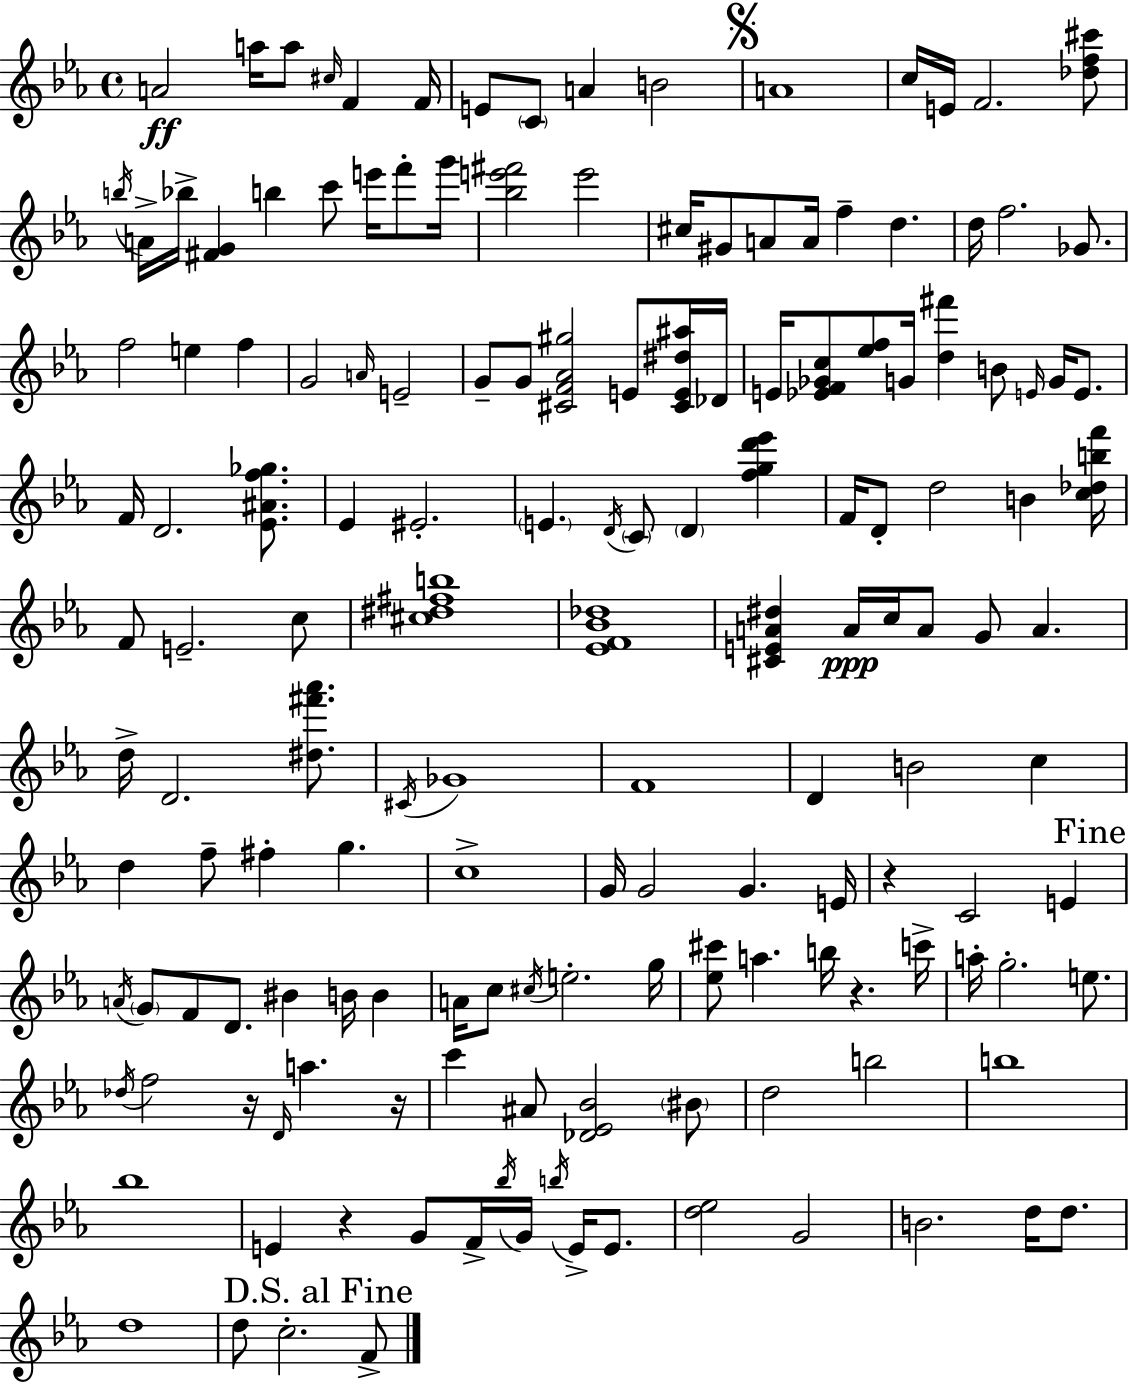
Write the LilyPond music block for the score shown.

{
  \clef treble
  \time 4/4
  \defaultTimeSignature
  \key ees \major
  a'2\ff a''16 a''8 \grace { cis''16 } f'4 f'16 | e'8 \parenthesize c'8 a'4 b'2 | \mark \markup { \musicglyph "scripts.segno" } a'1 | c''16 e'16 f'2. <des'' f'' cis'''>8 | \break \acciaccatura { b''16 } a'16-> bes''16-> <fis' g'>4 b''4 c'''8 e'''16 f'''8-. g'''16 | <bes'' e''' fis'''>2 e'''2 | cis''16 gis'8 a'8 a'16 f''4-- d''4. | d''16 f''2. ges'8. | \break f''2 e''4 f''4 | g'2 \grace { a'16 } e'2-- | g'8-- g'8 <cis' f' aes' gis''>2 e'8 <cis' e' dis'' ais''>16 des'16 | e'16 <ees' f' ges' c''>8 <ees'' f''>8 g'16 <d'' fis'''>4 b'8 \grace { e'16 } g'16 e'8. | \break f'16 d'2. <ees' ais' f'' ges''>8. | ees'4 eis'2.-. | \parenthesize e'4. \acciaccatura { d'16 } \parenthesize c'8 \parenthesize d'4 <f'' g'' d''' ees'''>4 | f'16 d'8-. d''2 b'4 <c'' des'' b'' f'''>16 | \break f'8 e'2.-- c''8 | <cis'' dis'' fis'' b''>1 | <ees' f' bes' des''>1 | <cis' e' a' dis''>4 a'16\ppp c''16 a'8 g'8 a'4. | \break d''16-> d'2. <dis'' fis''' aes'''>8. | \acciaccatura { cis'16 } ges'1 | f'1 | d'4 b'2 c''4 | \break d''4 f''8-- fis''4-. g''4. | c''1-> | g'16 g'2 g'4. e'16 | r4 c'2 e'4 | \break \once \override Score.RehearsalMark.break-visibility = #begin-of-line-invisible \once \override Score.RehearsalMark.self-alignment-X = #RIGHT \mark "Fine" \acciaccatura { a'16 } \parenthesize g'8 f'8 d'8. bis'4 b'16 b'4 | a'16 c''8 \acciaccatura { cis''16 } e''2.-. g''16 | <ees'' cis'''>8 a''4. b''16 r4. c'''16-> | a''16-. g''2.-. e''8. | \break \acciaccatura { des''16 } f''2 r16 \grace { d'16 } a''4. r16 | c'''4 ais'8 <des' ees' bes'>2 \parenthesize bis'8 | d''2 b''2 | b''1 | \break bes''1 | e'4 r4 g'8 f'16-> \acciaccatura { bes''16 } g'16 \acciaccatura { b''16 } e'16-> e'8. | <d'' ees''>2 g'2 | b'2. d''16 d''8. | \break d''1 | d''8 c''2.-. f'8-> | \once \override Score.RehearsalMark.break-visibility = #begin-of-line-invisible \once \override Score.RehearsalMark.self-alignment-X = #RIGHT \mark "D.S. al Fine" \bar "|."
}